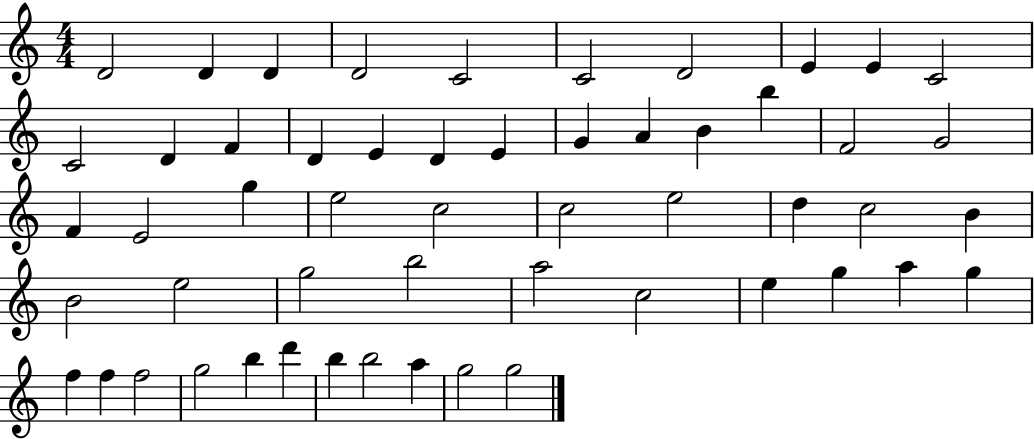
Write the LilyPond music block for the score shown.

{
  \clef treble
  \numericTimeSignature
  \time 4/4
  \key c \major
  d'2 d'4 d'4 | d'2 c'2 | c'2 d'2 | e'4 e'4 c'2 | \break c'2 d'4 f'4 | d'4 e'4 d'4 e'4 | g'4 a'4 b'4 b''4 | f'2 g'2 | \break f'4 e'2 g''4 | e''2 c''2 | c''2 e''2 | d''4 c''2 b'4 | \break b'2 e''2 | g''2 b''2 | a''2 c''2 | e''4 g''4 a''4 g''4 | \break f''4 f''4 f''2 | g''2 b''4 d'''4 | b''4 b''2 a''4 | g''2 g''2 | \break \bar "|."
}